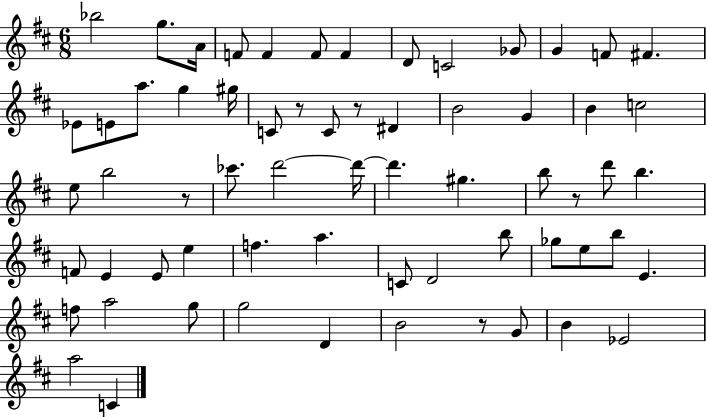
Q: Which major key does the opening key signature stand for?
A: D major